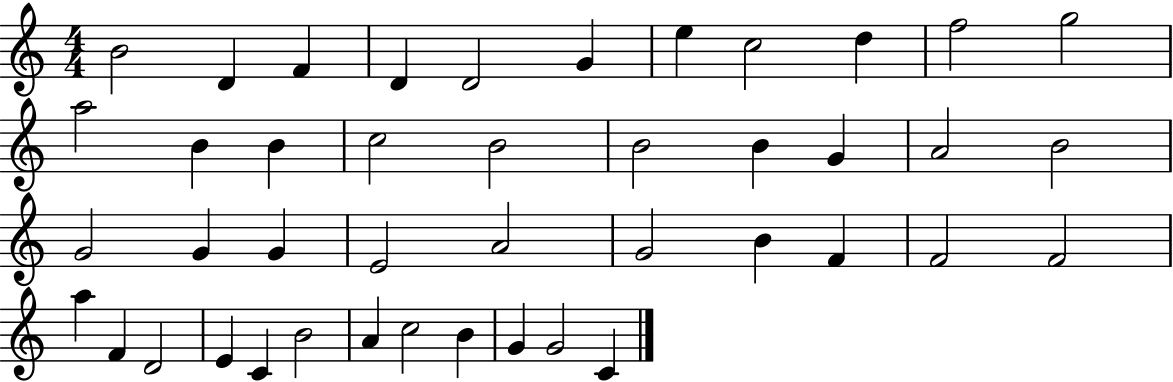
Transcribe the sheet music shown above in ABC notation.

X:1
T:
M:4/4
L:1/8
K:C
B4 D2 F2 | D2 D4 G2 | e2 c4 d2 | f4 g4 |
a4 B2 B2 | c4 B4 | B4 B2 G2 | A4 B4 |
G4 G2 G2 | E4 A4 | G4 B2 F2 | F4 F4 |
a2 F2 D4 | E2 C2 B4 | A2 c4 B2 | G2 G4 C2 |]